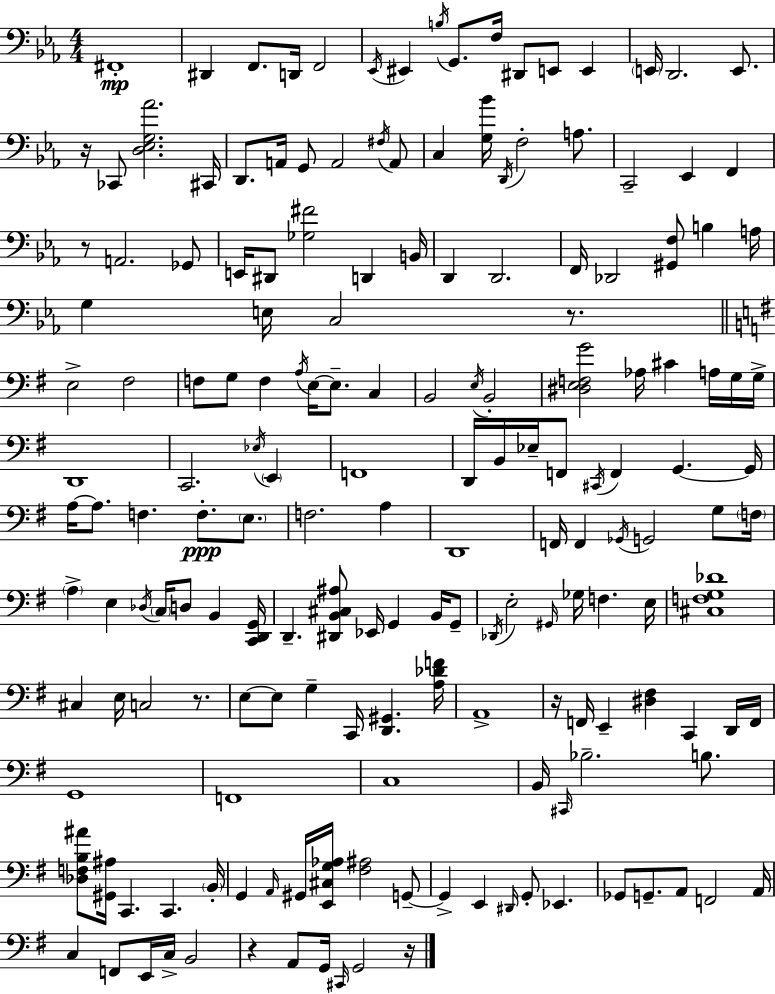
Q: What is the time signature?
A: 4/4